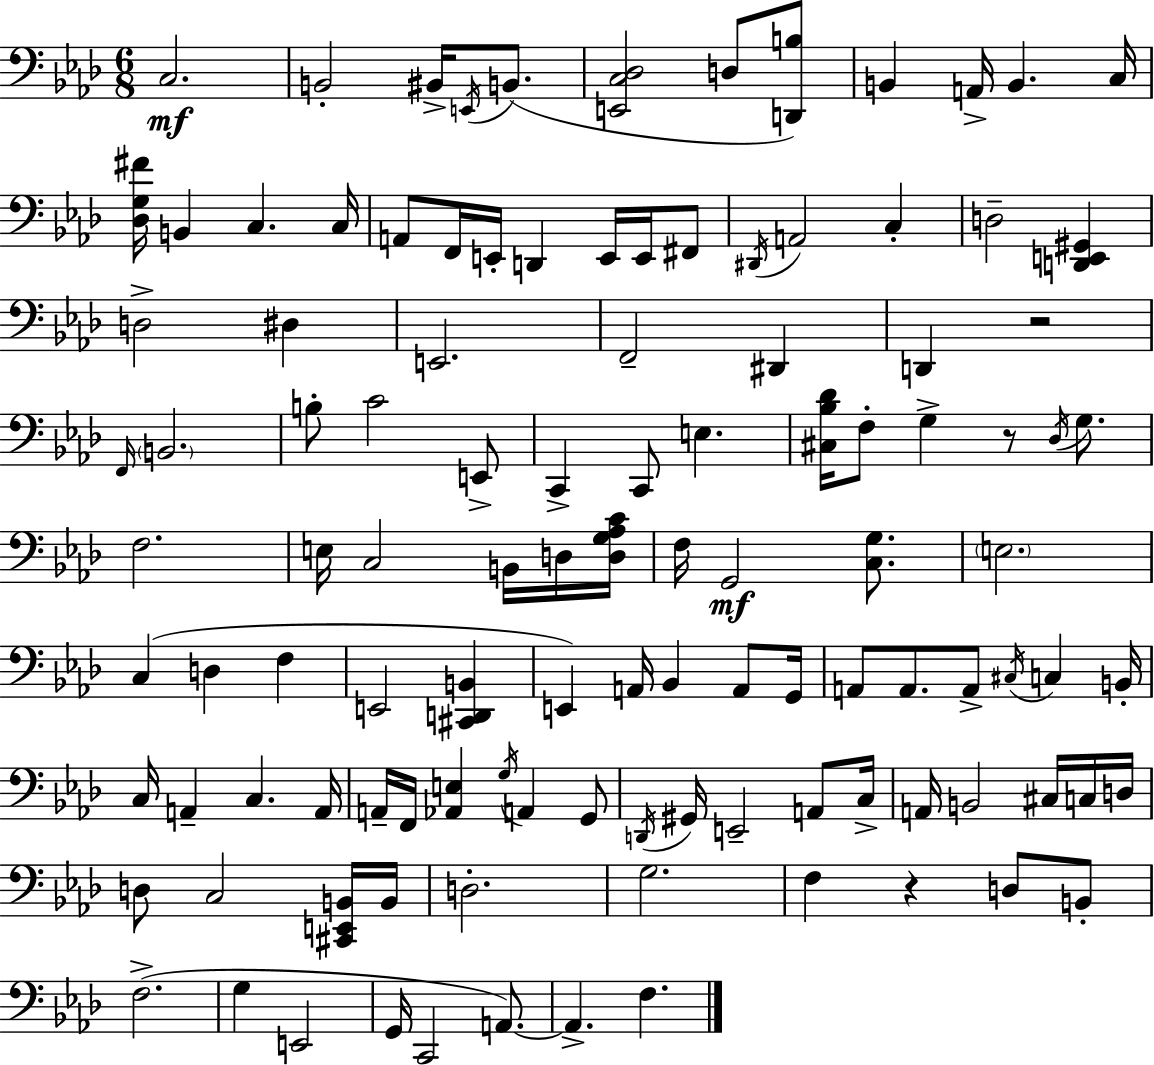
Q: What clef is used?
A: bass